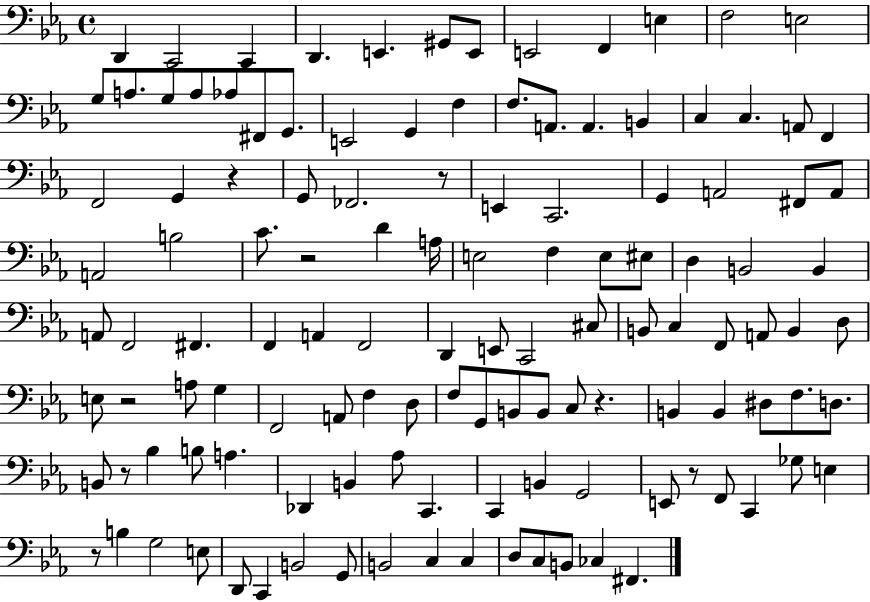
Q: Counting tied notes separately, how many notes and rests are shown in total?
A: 124